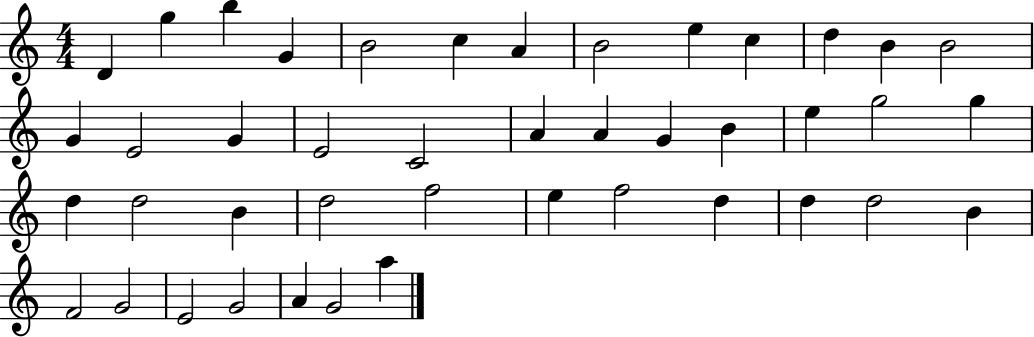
D4/q G5/q B5/q G4/q B4/h C5/q A4/q B4/h E5/q C5/q D5/q B4/q B4/h G4/q E4/h G4/q E4/h C4/h A4/q A4/q G4/q B4/q E5/q G5/h G5/q D5/q D5/h B4/q D5/h F5/h E5/q F5/h D5/q D5/q D5/h B4/q F4/h G4/h E4/h G4/h A4/q G4/h A5/q